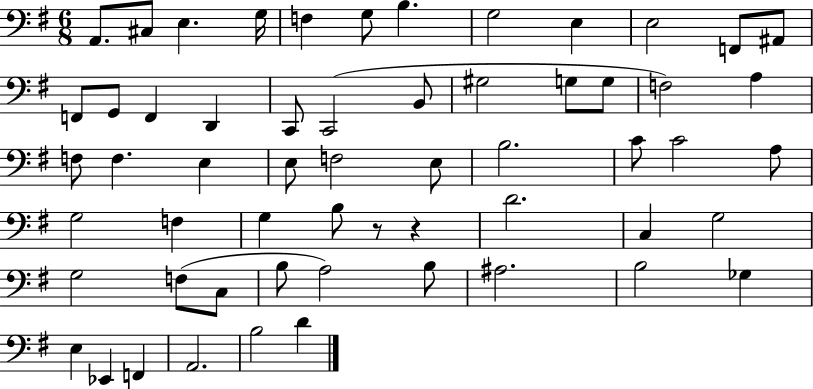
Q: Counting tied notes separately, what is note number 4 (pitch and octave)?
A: G3